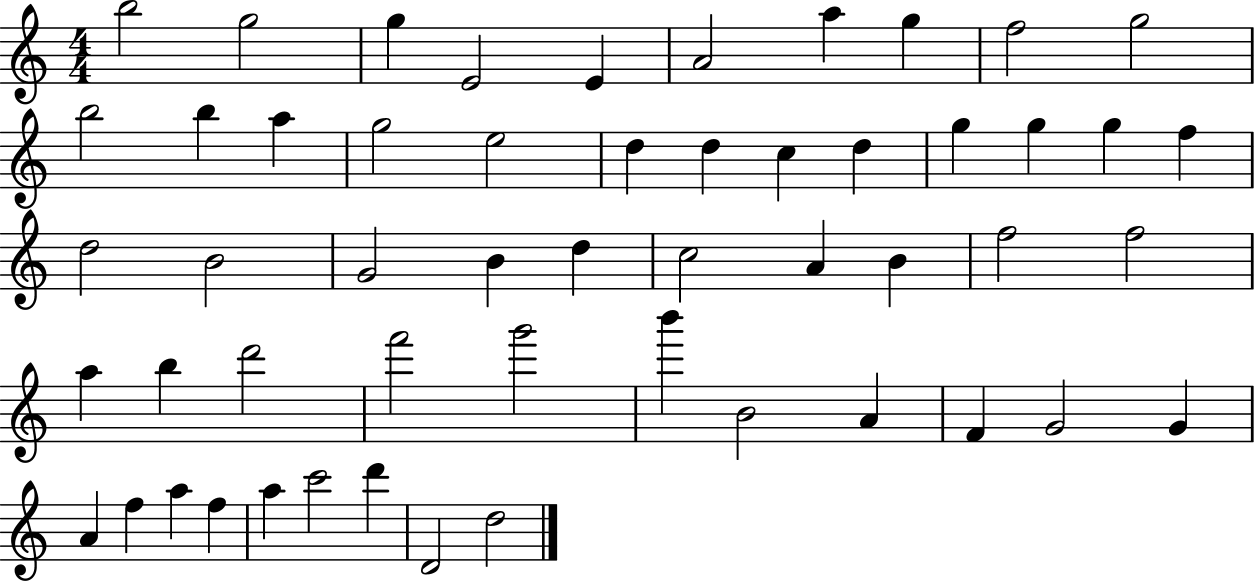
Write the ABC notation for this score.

X:1
T:
M:4/4
L:1/8
K:C
b4 g4 | g2 E4 E2 | A4 a2 g2 | f4 g4 |
b4 b2 a2 | g4 e4 | d2 d2 c2 d2 | g2 g2 g2 f2 |
d4 B4 | G4 B2 d2 | c4 A2 B2 | f4 f4 |
a2 b2 d'4 | f'4 g'4 | b'2 B4 A2 | F2 G4 G2 |
A2 f2 a2 f2 | a2 c'4 d'2 | D4 d4 |]